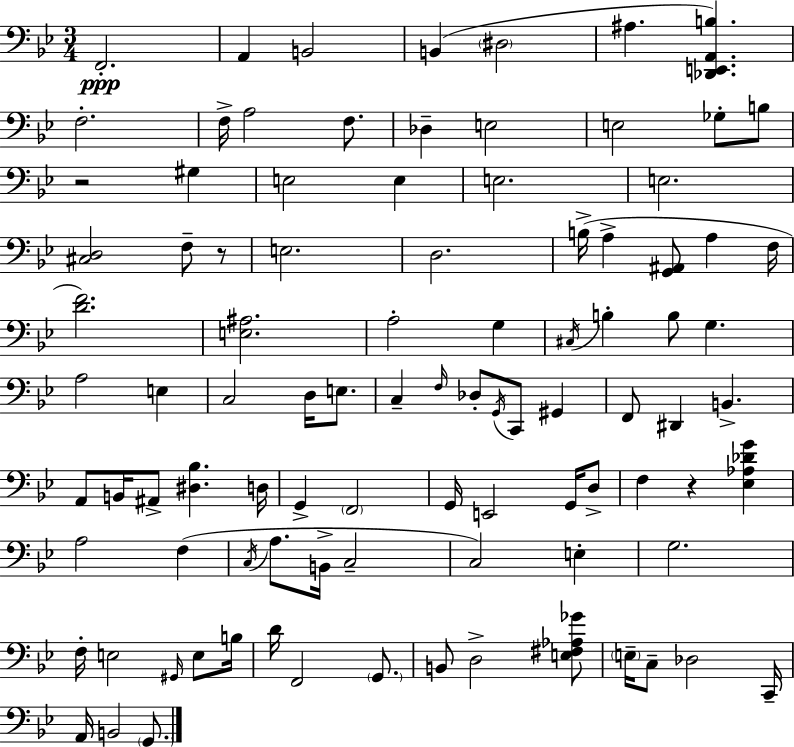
{
  \clef bass
  \numericTimeSignature
  \time 3/4
  \key bes \major
  f,2.-.\ppp | a,4 b,2 | b,4( \parenthesize dis2 | ais4. <des, e, a, b>4.) | \break f2.-. | f16-> a2 f8. | des4-- e2 | e2 ges8-. b8 | \break r2 gis4 | e2 e4 | e2. | e2. | \break <cis d>2 f8-- r8 | e2. | d2. | b16->( a4-> <g, ais,>8 a4 f16 | \break <d' f'>2.) | <e ais>2. | a2-. g4 | \acciaccatura { cis16 } b4-. b8 g4. | \break a2 e4 | c2 d16 e8. | c4-- \grace { f16 } des8-. \acciaccatura { g,16 } c,8 gis,4 | f,8 dis,4 b,4.-> | \break a,8 b,16 ais,8-> <dis bes>4. d16 | g,4-> \parenthesize f,2 | g,16 e,2 g,16 d8-> | f4 r4 <ees aes des' g'>4 | \break a2 f4( | \acciaccatura { c16 } a8. b,16-> c2-- | c2) e4-. | g2. | \break f16-. e2 \grace { gis,16 } e8 b16 | d'16 f,2 \parenthesize g,8. | b,8 d2-> <e fis aes ges'>8 | \parenthesize e16-- c8-- des2 c,16-- | \break a,16 b,2 \parenthesize g,8. | \bar "|."
}